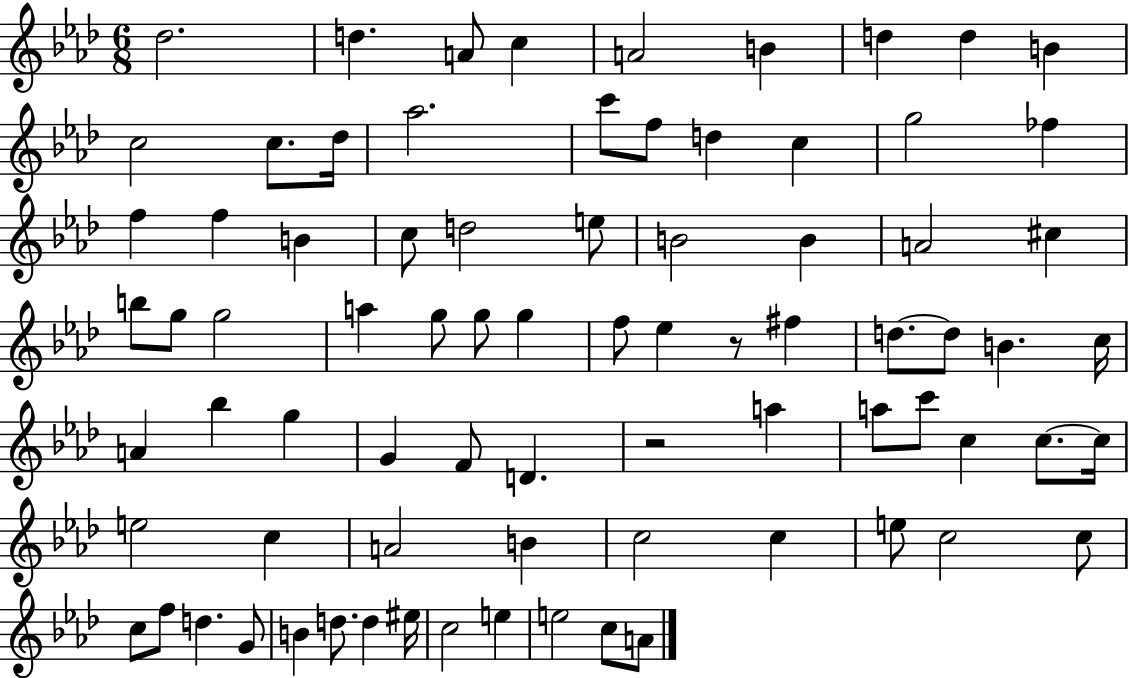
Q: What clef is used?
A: treble